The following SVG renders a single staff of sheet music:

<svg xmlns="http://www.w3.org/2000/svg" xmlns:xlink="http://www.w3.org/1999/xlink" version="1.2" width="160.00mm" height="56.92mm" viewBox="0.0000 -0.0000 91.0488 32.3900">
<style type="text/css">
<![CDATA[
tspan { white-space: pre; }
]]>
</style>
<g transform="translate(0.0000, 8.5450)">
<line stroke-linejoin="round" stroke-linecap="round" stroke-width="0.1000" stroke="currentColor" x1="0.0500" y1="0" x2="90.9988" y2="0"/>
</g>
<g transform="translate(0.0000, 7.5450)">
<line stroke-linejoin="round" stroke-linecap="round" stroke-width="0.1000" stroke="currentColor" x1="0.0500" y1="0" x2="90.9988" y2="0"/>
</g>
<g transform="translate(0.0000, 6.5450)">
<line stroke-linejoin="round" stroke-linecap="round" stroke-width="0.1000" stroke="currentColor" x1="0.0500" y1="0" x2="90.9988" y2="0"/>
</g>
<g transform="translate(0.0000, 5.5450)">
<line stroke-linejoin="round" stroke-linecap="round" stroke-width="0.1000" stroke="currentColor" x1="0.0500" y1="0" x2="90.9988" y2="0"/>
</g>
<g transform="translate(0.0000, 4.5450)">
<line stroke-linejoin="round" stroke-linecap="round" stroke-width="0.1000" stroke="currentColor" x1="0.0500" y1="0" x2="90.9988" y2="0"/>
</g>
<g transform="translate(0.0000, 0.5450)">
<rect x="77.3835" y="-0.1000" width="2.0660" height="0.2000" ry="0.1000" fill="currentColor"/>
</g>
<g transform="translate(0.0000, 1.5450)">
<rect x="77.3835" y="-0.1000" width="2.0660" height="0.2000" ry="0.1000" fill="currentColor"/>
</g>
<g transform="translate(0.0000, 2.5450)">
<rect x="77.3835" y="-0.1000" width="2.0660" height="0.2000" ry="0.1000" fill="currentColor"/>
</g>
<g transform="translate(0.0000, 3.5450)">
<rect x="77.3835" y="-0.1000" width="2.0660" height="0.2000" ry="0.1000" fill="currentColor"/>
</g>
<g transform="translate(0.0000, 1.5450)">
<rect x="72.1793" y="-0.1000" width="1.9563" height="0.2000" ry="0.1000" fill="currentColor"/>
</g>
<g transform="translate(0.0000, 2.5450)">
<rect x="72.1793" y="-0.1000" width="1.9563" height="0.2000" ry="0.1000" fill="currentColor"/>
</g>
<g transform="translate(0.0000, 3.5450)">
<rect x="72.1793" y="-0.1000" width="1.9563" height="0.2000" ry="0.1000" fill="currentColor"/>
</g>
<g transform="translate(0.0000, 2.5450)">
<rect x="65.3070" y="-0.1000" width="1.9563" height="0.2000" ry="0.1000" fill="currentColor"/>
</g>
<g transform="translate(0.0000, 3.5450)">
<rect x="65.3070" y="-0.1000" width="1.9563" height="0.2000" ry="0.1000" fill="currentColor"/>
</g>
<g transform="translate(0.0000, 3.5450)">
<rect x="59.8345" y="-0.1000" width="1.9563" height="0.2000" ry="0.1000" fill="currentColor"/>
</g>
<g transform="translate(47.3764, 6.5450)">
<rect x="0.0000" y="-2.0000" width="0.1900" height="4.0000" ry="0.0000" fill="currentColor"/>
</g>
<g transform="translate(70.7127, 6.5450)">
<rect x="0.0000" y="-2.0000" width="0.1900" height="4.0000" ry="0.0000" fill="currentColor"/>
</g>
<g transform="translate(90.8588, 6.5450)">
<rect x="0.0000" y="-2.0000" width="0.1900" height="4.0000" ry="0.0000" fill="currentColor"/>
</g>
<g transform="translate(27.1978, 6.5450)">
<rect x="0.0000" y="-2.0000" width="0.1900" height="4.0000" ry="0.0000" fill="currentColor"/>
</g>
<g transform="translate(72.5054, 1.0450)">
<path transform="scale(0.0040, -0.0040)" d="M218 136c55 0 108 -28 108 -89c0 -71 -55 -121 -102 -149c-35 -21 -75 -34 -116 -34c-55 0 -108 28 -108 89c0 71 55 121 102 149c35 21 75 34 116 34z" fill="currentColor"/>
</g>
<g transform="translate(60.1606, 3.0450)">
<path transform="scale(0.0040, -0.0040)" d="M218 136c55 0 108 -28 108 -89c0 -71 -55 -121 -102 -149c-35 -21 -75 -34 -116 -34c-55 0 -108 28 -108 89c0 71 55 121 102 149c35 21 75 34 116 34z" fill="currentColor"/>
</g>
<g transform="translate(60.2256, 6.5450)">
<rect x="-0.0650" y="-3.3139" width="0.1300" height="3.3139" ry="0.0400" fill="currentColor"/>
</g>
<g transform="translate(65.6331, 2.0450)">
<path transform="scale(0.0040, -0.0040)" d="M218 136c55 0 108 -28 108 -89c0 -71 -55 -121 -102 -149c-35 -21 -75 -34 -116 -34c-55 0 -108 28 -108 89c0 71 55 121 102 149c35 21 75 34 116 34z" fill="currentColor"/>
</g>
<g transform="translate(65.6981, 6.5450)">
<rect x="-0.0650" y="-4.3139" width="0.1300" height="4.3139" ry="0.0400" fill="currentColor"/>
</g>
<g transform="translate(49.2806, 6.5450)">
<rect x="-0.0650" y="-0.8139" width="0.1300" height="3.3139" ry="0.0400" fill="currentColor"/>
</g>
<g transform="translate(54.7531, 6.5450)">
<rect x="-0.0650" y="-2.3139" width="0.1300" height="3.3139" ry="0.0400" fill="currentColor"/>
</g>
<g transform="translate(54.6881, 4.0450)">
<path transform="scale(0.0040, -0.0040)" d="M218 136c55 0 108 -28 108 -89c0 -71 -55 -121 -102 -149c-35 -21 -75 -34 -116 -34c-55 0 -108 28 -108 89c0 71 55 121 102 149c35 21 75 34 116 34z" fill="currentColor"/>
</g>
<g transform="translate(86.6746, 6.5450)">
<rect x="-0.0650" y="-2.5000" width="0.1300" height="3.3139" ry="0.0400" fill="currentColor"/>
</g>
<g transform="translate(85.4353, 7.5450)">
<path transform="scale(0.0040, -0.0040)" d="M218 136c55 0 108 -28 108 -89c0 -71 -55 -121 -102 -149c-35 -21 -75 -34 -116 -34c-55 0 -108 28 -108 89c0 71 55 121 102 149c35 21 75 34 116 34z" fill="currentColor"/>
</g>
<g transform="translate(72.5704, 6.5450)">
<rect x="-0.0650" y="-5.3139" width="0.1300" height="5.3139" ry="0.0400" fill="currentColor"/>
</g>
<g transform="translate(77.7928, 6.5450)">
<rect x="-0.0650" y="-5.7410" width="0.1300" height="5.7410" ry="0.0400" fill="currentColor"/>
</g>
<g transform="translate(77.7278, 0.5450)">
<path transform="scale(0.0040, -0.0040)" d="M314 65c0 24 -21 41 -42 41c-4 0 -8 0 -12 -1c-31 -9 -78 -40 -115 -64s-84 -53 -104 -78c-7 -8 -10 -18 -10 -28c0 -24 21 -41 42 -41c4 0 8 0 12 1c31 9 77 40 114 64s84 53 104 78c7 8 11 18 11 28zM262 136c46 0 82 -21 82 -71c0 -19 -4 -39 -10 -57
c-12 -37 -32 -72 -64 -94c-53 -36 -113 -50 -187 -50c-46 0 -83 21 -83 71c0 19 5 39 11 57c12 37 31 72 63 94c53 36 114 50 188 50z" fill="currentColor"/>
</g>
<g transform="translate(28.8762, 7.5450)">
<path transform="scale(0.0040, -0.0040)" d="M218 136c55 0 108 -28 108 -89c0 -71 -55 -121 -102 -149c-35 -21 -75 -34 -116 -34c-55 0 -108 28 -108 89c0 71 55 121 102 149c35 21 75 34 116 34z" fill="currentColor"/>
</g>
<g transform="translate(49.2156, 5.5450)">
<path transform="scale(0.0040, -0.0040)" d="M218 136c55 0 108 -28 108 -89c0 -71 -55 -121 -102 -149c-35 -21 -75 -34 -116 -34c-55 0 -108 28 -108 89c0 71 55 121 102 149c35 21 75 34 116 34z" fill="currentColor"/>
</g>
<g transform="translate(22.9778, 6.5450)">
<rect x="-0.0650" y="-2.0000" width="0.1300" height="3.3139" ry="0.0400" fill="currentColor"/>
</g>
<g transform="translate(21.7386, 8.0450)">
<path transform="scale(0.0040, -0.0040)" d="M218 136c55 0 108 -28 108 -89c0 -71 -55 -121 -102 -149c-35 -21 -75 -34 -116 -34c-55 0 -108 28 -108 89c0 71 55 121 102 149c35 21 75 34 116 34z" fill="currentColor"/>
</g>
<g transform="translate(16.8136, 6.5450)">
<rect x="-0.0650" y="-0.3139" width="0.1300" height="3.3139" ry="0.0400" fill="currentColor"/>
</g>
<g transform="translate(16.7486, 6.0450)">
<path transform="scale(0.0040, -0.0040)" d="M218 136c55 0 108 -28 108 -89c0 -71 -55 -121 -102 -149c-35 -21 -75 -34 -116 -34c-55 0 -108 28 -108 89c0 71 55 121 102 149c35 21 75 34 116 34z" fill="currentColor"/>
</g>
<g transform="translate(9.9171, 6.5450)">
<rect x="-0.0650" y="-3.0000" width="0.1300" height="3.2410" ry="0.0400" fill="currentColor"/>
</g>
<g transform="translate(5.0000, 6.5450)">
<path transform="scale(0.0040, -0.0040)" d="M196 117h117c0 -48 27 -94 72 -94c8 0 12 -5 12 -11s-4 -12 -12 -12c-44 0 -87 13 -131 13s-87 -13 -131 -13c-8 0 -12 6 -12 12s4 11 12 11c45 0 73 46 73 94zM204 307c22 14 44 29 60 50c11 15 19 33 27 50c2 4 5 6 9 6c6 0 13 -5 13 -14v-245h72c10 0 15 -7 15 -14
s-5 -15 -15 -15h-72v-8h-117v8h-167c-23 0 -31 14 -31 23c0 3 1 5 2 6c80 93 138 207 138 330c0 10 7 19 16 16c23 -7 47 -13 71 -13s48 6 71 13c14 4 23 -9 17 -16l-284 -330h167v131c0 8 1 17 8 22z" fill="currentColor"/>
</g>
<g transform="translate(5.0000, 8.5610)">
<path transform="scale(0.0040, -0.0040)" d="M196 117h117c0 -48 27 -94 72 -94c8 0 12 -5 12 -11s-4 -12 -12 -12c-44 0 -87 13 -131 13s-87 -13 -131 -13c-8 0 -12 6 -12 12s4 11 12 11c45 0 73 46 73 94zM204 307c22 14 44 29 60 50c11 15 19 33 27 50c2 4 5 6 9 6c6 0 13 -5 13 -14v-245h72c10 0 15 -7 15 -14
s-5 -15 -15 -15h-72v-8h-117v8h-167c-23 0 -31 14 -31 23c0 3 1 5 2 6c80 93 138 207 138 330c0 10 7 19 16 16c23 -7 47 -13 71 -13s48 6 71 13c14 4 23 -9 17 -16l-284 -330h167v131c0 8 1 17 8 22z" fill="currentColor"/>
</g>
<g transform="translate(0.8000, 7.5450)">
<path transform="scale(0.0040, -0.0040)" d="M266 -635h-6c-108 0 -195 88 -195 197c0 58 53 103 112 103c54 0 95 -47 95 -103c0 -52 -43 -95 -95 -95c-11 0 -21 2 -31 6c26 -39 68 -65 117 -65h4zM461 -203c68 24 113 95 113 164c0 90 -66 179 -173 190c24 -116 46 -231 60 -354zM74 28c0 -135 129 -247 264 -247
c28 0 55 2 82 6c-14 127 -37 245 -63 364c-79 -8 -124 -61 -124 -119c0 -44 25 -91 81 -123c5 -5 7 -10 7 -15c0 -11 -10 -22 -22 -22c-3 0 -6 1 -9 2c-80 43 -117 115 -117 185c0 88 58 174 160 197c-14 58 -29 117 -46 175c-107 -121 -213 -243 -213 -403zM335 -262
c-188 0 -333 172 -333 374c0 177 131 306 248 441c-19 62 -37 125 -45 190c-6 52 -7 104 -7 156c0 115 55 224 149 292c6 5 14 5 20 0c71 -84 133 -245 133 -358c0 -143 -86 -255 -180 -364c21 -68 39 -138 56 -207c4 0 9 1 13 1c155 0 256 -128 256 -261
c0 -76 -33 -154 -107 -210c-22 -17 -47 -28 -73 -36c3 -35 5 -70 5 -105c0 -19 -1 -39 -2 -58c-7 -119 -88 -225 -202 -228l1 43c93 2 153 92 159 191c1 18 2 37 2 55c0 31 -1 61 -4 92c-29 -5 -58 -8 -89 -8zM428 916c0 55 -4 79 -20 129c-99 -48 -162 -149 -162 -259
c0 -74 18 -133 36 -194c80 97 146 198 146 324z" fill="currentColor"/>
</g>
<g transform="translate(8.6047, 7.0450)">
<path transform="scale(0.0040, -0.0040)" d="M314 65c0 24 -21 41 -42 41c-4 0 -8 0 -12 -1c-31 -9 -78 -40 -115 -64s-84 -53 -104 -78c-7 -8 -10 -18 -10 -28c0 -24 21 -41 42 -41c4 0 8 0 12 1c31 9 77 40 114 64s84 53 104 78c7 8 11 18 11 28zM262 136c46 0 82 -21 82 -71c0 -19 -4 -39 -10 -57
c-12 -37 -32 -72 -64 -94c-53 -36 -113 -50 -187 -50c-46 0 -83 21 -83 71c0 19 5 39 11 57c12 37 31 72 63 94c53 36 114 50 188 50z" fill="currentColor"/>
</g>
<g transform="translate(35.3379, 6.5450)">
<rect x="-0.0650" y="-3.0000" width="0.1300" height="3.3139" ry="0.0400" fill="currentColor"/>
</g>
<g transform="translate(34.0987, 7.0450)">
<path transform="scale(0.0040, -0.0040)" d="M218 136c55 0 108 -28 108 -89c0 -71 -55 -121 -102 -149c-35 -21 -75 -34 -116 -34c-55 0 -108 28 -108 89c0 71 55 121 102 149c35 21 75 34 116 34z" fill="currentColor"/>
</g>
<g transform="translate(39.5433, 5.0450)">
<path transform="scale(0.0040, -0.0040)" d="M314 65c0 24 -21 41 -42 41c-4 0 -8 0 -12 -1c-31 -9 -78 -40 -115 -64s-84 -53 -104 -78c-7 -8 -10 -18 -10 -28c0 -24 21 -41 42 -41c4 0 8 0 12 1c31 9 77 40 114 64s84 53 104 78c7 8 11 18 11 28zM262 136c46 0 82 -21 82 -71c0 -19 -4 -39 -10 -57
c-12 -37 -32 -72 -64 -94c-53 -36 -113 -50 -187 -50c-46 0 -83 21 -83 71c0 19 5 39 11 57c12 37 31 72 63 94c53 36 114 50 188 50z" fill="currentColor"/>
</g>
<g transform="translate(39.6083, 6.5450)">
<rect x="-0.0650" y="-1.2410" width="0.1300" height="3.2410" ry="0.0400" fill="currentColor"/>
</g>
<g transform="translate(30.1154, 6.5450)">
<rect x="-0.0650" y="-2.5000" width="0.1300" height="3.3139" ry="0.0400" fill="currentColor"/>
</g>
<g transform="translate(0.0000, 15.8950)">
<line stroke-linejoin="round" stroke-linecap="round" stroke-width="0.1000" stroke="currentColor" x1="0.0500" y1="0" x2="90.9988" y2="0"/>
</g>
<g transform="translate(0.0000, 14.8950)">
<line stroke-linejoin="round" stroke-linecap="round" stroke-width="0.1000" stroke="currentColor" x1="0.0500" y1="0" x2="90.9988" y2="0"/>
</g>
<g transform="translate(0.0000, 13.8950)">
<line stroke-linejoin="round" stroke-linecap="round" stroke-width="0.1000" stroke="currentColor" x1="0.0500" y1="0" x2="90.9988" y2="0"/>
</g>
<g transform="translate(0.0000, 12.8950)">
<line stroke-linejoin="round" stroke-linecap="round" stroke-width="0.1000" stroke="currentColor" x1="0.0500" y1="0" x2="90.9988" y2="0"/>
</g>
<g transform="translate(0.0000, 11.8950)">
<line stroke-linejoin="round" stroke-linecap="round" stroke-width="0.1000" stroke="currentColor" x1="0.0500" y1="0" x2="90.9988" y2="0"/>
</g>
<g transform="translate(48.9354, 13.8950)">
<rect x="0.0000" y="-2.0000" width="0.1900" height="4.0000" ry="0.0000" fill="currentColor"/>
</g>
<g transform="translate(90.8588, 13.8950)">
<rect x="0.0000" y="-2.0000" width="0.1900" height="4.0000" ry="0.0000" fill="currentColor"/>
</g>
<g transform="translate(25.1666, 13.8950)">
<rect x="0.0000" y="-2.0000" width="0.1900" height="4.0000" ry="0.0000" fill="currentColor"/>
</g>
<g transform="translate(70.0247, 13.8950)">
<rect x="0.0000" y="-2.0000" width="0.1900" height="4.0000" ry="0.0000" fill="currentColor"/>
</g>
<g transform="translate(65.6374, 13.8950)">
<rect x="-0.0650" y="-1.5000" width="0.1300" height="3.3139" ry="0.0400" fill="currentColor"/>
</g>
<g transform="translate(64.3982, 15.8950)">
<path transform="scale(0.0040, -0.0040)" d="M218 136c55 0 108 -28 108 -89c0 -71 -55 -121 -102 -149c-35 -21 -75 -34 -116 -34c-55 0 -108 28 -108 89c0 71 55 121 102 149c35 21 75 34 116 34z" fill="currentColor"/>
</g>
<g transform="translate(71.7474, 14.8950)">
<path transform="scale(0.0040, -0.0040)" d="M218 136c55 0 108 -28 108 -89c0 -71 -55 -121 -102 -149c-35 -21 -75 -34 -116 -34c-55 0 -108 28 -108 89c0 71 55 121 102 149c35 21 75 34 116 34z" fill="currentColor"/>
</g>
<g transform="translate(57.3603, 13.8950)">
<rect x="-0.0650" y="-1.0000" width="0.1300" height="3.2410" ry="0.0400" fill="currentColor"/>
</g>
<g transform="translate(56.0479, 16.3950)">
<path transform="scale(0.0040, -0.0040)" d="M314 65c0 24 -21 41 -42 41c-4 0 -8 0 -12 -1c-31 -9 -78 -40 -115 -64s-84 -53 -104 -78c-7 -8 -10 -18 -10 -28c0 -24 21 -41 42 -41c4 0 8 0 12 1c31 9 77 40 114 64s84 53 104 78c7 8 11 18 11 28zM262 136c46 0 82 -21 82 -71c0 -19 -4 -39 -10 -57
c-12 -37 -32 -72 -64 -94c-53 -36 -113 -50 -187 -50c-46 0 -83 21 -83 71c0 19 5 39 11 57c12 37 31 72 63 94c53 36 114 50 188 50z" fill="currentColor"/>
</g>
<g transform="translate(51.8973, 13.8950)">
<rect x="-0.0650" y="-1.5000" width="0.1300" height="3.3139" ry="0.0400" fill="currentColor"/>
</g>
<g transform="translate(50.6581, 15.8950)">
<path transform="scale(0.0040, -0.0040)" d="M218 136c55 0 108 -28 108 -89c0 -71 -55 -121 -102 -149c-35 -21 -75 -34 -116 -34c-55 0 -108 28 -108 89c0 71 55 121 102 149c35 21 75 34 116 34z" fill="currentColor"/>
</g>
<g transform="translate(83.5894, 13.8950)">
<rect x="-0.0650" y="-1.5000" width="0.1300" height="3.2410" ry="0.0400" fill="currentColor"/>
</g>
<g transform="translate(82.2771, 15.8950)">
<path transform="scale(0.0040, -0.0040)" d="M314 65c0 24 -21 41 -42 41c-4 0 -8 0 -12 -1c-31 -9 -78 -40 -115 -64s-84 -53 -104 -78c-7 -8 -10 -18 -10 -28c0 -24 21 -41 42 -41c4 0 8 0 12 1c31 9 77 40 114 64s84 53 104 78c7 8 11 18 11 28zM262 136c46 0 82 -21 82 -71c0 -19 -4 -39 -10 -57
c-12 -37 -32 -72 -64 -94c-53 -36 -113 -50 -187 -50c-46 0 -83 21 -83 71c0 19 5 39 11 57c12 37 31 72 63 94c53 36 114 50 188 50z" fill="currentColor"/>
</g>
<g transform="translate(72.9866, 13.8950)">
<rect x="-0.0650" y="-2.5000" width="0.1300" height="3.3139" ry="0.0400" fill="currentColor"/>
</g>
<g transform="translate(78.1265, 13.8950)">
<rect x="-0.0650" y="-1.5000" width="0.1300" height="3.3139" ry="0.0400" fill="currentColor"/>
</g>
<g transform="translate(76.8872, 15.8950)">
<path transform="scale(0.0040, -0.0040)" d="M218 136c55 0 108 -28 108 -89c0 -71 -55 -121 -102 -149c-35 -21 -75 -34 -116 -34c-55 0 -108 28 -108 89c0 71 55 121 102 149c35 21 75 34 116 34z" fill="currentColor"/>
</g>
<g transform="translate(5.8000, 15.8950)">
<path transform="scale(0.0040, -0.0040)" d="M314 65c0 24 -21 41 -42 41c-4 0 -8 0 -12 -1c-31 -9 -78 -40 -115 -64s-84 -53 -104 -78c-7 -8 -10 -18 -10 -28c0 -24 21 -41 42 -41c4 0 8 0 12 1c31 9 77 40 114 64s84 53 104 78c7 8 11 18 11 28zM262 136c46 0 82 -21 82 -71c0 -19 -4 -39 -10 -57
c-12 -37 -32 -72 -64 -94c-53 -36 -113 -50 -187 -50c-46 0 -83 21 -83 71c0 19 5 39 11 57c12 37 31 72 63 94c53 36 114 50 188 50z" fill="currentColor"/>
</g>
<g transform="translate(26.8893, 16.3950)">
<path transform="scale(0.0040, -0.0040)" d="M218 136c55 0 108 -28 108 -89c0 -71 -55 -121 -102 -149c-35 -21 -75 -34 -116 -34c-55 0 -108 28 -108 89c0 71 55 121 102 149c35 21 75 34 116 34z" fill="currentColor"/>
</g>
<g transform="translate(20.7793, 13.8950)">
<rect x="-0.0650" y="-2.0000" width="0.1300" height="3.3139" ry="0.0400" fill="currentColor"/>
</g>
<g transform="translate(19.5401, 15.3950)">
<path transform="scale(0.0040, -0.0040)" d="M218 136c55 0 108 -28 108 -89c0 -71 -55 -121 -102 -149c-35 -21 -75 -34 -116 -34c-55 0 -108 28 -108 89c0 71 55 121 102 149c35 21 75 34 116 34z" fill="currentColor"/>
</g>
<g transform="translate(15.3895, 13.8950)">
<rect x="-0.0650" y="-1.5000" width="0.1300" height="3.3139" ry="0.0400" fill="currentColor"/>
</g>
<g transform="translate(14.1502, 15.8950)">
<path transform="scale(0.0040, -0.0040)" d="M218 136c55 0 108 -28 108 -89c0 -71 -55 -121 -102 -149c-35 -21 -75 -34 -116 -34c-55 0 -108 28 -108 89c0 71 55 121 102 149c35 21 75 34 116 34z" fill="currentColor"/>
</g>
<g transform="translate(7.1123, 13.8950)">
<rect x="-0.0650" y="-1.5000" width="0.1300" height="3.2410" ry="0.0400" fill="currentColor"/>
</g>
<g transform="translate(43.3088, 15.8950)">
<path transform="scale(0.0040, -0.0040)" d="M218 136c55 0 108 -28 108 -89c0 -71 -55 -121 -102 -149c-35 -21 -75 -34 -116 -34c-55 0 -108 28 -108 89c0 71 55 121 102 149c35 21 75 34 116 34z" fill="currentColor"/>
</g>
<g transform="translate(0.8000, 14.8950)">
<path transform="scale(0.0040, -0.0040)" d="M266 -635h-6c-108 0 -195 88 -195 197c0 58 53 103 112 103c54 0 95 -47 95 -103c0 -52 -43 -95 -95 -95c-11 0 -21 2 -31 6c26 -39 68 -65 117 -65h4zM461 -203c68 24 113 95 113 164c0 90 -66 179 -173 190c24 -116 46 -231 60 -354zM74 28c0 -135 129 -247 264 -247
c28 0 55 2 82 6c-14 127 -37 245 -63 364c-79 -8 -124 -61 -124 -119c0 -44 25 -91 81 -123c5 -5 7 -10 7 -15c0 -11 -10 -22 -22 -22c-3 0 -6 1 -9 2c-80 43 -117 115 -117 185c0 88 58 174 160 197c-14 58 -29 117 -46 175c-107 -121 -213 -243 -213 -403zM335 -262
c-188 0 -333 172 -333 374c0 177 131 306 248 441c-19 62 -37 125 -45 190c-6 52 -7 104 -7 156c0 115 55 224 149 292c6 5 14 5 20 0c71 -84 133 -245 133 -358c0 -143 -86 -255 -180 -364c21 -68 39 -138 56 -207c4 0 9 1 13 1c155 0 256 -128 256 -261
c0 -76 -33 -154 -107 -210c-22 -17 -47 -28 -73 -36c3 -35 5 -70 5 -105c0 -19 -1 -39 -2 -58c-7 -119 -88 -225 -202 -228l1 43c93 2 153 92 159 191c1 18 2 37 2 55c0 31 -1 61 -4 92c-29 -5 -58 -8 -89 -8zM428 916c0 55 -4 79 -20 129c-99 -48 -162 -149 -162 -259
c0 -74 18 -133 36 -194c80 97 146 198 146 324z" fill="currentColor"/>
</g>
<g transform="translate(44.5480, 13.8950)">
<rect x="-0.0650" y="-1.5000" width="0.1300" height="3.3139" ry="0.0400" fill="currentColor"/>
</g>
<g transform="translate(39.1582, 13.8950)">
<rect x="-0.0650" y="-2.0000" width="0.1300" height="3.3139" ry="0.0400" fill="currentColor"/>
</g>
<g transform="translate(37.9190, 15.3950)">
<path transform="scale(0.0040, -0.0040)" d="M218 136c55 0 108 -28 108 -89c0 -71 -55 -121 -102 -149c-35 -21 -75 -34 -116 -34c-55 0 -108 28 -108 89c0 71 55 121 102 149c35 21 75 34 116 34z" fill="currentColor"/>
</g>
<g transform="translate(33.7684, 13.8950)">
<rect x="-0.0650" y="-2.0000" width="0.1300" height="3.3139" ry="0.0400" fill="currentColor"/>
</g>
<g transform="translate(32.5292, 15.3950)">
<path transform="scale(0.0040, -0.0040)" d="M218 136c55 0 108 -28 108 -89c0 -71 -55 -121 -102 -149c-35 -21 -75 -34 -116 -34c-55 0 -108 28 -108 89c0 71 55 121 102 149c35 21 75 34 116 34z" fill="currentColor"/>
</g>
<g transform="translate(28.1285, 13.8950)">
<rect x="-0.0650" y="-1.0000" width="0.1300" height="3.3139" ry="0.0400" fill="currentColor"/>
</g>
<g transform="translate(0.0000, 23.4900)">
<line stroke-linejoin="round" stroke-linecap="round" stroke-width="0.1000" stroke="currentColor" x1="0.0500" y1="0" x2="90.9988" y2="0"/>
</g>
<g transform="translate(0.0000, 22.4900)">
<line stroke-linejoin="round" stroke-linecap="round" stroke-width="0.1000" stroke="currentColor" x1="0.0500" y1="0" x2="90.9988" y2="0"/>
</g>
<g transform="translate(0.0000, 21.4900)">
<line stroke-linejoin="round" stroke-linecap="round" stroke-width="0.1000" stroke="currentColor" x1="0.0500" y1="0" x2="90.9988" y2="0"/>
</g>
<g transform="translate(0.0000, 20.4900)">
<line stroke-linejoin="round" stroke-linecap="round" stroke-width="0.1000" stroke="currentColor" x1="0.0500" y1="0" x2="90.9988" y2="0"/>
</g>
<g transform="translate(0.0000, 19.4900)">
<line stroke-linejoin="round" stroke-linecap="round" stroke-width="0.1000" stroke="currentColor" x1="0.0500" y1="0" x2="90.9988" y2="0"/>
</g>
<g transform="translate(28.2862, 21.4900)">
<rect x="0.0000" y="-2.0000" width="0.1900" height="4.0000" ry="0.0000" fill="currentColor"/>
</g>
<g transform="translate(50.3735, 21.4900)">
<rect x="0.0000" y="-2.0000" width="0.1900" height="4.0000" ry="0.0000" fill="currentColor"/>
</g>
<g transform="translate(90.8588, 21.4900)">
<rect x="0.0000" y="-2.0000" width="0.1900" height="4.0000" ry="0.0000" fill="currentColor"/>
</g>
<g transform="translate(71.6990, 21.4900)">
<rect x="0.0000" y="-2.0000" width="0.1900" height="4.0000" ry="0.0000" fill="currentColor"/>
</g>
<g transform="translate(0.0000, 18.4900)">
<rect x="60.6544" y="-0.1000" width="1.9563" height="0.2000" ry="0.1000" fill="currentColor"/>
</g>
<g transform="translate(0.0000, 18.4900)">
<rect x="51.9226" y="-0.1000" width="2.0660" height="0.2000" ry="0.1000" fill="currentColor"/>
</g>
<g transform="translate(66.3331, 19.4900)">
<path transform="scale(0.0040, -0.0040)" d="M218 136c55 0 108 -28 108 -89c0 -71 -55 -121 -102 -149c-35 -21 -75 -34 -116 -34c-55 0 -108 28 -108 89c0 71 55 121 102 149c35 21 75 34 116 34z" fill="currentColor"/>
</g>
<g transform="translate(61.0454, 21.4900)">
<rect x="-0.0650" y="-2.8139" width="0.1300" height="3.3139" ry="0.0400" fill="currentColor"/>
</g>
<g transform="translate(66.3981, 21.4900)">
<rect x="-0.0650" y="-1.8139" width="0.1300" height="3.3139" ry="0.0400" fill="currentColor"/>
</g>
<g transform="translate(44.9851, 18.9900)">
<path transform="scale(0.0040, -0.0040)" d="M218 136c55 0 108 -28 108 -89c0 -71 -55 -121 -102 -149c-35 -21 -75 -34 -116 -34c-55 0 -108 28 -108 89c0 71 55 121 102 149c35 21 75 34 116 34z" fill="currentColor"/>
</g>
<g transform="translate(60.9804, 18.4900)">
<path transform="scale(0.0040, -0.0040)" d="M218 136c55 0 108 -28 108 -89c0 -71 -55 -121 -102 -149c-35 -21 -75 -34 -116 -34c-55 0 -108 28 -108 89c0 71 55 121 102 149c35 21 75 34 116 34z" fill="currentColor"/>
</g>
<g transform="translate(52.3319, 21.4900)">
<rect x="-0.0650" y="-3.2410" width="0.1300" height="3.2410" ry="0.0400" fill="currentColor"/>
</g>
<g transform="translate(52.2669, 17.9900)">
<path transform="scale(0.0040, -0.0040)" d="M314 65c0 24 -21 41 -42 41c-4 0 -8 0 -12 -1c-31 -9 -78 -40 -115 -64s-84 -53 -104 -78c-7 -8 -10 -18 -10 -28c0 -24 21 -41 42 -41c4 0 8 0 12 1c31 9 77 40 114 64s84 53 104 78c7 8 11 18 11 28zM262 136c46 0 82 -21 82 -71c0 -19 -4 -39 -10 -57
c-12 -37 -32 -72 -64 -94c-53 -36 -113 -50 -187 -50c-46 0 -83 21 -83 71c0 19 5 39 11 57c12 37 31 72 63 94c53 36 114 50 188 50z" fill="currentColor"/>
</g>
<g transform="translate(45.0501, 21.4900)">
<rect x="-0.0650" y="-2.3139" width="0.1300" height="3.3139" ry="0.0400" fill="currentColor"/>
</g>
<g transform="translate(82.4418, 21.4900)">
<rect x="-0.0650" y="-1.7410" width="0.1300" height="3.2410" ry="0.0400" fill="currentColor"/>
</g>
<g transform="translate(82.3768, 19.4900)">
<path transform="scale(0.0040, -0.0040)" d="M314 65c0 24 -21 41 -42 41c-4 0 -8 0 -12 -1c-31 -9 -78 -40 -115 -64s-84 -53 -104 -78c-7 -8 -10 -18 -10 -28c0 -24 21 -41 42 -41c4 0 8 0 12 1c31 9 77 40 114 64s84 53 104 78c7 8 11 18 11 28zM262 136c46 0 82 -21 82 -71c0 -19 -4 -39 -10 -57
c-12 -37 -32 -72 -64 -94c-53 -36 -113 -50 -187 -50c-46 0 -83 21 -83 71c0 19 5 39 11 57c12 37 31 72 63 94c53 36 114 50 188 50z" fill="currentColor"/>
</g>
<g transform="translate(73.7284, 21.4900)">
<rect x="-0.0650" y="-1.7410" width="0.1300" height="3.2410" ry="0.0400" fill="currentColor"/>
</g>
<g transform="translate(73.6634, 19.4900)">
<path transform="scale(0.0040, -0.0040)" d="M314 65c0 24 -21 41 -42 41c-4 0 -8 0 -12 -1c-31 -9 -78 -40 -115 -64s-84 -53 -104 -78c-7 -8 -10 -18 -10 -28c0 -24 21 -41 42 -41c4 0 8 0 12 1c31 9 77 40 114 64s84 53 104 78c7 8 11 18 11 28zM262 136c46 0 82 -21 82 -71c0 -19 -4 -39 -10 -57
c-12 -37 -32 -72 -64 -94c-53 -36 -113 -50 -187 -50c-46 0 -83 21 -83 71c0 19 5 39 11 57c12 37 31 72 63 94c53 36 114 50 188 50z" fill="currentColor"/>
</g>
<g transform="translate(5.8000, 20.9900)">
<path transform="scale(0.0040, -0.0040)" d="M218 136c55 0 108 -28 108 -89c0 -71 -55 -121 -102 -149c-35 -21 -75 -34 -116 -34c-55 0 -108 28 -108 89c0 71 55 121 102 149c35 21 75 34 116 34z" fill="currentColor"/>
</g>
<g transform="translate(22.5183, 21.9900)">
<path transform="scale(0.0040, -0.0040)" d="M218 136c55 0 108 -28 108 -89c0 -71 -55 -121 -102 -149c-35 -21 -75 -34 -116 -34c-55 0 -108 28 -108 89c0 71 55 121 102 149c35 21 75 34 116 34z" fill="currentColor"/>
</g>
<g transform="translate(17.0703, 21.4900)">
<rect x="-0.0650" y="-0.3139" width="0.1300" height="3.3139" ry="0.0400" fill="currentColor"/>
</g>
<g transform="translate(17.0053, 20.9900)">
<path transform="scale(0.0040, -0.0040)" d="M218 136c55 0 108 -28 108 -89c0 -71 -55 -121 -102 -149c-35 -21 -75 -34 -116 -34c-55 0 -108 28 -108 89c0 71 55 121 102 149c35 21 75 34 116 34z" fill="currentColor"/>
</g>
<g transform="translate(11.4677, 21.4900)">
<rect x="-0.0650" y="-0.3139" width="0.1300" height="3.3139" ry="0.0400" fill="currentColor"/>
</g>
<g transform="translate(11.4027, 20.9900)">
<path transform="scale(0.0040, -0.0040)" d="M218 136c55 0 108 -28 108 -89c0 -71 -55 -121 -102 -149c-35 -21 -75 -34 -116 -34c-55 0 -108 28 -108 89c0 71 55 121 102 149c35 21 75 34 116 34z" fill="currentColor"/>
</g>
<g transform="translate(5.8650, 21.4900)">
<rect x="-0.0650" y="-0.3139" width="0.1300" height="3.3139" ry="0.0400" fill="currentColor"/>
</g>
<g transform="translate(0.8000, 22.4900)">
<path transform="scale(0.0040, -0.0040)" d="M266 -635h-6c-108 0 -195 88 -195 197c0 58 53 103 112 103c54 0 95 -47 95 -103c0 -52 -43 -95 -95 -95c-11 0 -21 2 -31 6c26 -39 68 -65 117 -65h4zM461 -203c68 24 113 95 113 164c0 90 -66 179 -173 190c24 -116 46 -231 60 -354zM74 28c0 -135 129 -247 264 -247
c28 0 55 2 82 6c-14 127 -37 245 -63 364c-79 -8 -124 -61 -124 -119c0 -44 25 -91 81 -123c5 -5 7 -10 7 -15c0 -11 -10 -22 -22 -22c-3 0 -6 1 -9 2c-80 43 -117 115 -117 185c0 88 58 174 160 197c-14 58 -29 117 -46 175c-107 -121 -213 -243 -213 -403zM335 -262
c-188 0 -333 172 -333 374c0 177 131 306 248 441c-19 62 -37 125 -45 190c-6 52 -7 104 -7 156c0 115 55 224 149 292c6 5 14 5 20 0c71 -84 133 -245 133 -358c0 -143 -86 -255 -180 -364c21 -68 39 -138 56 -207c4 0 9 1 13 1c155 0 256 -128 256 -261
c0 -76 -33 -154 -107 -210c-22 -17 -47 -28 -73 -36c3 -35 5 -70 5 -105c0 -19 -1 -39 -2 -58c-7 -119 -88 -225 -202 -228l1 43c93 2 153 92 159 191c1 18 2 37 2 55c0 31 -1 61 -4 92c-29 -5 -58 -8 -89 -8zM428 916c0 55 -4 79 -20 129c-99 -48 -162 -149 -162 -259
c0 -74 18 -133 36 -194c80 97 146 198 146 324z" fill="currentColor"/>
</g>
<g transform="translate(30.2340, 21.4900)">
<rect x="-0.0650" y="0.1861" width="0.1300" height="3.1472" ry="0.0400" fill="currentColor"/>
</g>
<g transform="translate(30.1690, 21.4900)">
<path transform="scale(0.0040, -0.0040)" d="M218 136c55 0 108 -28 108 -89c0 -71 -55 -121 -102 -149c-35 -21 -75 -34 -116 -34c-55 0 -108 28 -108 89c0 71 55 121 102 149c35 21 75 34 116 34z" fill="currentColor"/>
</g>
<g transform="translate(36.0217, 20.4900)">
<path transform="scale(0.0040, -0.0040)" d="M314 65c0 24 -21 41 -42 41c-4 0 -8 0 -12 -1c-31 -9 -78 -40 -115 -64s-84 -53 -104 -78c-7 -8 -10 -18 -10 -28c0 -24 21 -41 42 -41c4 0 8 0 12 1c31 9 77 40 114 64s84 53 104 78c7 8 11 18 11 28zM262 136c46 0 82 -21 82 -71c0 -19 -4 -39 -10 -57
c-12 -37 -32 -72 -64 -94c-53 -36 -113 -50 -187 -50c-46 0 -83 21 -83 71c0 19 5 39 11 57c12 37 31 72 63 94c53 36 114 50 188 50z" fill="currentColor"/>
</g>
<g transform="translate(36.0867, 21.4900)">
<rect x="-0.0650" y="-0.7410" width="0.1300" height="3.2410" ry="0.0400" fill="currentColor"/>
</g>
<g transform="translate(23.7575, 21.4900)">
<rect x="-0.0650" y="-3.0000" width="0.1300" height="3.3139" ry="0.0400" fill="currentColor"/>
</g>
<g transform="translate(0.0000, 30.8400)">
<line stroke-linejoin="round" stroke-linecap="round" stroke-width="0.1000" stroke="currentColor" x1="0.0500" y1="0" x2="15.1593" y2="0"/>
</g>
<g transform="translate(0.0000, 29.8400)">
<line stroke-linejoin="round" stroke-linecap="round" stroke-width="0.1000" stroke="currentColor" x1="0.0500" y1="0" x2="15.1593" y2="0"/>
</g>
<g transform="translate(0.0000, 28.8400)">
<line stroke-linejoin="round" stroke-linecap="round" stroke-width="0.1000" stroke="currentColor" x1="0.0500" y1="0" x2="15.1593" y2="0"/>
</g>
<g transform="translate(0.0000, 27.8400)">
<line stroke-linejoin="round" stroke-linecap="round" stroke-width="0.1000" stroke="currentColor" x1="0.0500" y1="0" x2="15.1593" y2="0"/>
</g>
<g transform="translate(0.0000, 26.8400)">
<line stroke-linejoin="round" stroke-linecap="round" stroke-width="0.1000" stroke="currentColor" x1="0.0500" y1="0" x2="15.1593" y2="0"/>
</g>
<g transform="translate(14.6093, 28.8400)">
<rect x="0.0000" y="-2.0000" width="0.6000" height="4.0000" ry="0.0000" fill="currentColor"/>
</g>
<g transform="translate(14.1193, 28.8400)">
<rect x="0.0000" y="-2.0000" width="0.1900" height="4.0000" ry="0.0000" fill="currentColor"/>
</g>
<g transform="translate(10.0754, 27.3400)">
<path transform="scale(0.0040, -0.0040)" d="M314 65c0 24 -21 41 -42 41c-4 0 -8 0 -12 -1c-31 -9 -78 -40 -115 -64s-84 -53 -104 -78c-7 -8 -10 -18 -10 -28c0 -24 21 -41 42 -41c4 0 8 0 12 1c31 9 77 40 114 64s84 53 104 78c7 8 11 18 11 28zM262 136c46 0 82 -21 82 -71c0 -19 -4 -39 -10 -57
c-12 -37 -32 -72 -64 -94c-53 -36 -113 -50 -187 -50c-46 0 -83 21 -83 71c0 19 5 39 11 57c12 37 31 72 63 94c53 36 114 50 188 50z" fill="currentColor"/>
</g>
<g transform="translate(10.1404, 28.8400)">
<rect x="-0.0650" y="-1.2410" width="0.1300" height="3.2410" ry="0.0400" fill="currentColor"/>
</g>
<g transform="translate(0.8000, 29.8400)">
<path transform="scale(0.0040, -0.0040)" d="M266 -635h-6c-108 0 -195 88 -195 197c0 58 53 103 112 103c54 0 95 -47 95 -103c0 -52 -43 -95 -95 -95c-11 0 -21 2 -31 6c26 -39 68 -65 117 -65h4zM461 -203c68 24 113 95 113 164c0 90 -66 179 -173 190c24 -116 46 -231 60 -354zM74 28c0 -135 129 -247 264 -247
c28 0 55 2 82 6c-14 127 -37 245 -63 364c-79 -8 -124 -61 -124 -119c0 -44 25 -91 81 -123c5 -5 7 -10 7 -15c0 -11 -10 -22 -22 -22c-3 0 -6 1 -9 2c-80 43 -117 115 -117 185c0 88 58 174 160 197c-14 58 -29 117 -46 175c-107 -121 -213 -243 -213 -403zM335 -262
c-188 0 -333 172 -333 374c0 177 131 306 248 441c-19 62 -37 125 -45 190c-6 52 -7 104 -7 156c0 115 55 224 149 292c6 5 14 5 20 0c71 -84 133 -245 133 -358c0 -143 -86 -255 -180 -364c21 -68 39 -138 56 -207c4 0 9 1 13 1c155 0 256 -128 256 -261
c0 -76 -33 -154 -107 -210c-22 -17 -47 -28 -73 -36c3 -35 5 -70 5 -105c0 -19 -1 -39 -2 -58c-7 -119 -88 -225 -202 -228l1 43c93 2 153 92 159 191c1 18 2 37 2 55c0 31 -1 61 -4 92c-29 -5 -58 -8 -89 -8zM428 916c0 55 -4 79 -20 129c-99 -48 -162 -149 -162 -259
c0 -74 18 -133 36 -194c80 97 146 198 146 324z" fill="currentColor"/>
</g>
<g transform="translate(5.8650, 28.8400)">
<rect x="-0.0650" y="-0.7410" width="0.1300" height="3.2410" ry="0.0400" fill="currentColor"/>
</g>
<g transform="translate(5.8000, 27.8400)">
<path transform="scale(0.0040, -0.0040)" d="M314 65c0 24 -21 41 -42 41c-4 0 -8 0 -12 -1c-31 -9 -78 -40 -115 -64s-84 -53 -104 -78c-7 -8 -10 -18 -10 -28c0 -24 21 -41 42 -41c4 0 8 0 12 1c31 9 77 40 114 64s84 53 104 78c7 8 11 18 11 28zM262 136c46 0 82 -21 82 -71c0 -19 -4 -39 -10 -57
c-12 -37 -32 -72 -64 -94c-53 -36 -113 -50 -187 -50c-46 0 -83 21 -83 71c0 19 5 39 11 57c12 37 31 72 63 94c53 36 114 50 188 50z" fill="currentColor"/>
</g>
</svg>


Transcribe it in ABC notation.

X:1
T:
M:4/4
L:1/8
K:C
A4 c2 F2 | G2 A2 e4 | d2 g2 b2 d'2 | f'2 g'4 G2 |
E4 E2 F2 | D2 F2 F2 E2 | E2 D4 E2 | G2 E2 E4 |
c2 c2 c2 A2 | B2 d4 g2 | b4 a2 f2 | f4 f4 |
d4 e4 |]